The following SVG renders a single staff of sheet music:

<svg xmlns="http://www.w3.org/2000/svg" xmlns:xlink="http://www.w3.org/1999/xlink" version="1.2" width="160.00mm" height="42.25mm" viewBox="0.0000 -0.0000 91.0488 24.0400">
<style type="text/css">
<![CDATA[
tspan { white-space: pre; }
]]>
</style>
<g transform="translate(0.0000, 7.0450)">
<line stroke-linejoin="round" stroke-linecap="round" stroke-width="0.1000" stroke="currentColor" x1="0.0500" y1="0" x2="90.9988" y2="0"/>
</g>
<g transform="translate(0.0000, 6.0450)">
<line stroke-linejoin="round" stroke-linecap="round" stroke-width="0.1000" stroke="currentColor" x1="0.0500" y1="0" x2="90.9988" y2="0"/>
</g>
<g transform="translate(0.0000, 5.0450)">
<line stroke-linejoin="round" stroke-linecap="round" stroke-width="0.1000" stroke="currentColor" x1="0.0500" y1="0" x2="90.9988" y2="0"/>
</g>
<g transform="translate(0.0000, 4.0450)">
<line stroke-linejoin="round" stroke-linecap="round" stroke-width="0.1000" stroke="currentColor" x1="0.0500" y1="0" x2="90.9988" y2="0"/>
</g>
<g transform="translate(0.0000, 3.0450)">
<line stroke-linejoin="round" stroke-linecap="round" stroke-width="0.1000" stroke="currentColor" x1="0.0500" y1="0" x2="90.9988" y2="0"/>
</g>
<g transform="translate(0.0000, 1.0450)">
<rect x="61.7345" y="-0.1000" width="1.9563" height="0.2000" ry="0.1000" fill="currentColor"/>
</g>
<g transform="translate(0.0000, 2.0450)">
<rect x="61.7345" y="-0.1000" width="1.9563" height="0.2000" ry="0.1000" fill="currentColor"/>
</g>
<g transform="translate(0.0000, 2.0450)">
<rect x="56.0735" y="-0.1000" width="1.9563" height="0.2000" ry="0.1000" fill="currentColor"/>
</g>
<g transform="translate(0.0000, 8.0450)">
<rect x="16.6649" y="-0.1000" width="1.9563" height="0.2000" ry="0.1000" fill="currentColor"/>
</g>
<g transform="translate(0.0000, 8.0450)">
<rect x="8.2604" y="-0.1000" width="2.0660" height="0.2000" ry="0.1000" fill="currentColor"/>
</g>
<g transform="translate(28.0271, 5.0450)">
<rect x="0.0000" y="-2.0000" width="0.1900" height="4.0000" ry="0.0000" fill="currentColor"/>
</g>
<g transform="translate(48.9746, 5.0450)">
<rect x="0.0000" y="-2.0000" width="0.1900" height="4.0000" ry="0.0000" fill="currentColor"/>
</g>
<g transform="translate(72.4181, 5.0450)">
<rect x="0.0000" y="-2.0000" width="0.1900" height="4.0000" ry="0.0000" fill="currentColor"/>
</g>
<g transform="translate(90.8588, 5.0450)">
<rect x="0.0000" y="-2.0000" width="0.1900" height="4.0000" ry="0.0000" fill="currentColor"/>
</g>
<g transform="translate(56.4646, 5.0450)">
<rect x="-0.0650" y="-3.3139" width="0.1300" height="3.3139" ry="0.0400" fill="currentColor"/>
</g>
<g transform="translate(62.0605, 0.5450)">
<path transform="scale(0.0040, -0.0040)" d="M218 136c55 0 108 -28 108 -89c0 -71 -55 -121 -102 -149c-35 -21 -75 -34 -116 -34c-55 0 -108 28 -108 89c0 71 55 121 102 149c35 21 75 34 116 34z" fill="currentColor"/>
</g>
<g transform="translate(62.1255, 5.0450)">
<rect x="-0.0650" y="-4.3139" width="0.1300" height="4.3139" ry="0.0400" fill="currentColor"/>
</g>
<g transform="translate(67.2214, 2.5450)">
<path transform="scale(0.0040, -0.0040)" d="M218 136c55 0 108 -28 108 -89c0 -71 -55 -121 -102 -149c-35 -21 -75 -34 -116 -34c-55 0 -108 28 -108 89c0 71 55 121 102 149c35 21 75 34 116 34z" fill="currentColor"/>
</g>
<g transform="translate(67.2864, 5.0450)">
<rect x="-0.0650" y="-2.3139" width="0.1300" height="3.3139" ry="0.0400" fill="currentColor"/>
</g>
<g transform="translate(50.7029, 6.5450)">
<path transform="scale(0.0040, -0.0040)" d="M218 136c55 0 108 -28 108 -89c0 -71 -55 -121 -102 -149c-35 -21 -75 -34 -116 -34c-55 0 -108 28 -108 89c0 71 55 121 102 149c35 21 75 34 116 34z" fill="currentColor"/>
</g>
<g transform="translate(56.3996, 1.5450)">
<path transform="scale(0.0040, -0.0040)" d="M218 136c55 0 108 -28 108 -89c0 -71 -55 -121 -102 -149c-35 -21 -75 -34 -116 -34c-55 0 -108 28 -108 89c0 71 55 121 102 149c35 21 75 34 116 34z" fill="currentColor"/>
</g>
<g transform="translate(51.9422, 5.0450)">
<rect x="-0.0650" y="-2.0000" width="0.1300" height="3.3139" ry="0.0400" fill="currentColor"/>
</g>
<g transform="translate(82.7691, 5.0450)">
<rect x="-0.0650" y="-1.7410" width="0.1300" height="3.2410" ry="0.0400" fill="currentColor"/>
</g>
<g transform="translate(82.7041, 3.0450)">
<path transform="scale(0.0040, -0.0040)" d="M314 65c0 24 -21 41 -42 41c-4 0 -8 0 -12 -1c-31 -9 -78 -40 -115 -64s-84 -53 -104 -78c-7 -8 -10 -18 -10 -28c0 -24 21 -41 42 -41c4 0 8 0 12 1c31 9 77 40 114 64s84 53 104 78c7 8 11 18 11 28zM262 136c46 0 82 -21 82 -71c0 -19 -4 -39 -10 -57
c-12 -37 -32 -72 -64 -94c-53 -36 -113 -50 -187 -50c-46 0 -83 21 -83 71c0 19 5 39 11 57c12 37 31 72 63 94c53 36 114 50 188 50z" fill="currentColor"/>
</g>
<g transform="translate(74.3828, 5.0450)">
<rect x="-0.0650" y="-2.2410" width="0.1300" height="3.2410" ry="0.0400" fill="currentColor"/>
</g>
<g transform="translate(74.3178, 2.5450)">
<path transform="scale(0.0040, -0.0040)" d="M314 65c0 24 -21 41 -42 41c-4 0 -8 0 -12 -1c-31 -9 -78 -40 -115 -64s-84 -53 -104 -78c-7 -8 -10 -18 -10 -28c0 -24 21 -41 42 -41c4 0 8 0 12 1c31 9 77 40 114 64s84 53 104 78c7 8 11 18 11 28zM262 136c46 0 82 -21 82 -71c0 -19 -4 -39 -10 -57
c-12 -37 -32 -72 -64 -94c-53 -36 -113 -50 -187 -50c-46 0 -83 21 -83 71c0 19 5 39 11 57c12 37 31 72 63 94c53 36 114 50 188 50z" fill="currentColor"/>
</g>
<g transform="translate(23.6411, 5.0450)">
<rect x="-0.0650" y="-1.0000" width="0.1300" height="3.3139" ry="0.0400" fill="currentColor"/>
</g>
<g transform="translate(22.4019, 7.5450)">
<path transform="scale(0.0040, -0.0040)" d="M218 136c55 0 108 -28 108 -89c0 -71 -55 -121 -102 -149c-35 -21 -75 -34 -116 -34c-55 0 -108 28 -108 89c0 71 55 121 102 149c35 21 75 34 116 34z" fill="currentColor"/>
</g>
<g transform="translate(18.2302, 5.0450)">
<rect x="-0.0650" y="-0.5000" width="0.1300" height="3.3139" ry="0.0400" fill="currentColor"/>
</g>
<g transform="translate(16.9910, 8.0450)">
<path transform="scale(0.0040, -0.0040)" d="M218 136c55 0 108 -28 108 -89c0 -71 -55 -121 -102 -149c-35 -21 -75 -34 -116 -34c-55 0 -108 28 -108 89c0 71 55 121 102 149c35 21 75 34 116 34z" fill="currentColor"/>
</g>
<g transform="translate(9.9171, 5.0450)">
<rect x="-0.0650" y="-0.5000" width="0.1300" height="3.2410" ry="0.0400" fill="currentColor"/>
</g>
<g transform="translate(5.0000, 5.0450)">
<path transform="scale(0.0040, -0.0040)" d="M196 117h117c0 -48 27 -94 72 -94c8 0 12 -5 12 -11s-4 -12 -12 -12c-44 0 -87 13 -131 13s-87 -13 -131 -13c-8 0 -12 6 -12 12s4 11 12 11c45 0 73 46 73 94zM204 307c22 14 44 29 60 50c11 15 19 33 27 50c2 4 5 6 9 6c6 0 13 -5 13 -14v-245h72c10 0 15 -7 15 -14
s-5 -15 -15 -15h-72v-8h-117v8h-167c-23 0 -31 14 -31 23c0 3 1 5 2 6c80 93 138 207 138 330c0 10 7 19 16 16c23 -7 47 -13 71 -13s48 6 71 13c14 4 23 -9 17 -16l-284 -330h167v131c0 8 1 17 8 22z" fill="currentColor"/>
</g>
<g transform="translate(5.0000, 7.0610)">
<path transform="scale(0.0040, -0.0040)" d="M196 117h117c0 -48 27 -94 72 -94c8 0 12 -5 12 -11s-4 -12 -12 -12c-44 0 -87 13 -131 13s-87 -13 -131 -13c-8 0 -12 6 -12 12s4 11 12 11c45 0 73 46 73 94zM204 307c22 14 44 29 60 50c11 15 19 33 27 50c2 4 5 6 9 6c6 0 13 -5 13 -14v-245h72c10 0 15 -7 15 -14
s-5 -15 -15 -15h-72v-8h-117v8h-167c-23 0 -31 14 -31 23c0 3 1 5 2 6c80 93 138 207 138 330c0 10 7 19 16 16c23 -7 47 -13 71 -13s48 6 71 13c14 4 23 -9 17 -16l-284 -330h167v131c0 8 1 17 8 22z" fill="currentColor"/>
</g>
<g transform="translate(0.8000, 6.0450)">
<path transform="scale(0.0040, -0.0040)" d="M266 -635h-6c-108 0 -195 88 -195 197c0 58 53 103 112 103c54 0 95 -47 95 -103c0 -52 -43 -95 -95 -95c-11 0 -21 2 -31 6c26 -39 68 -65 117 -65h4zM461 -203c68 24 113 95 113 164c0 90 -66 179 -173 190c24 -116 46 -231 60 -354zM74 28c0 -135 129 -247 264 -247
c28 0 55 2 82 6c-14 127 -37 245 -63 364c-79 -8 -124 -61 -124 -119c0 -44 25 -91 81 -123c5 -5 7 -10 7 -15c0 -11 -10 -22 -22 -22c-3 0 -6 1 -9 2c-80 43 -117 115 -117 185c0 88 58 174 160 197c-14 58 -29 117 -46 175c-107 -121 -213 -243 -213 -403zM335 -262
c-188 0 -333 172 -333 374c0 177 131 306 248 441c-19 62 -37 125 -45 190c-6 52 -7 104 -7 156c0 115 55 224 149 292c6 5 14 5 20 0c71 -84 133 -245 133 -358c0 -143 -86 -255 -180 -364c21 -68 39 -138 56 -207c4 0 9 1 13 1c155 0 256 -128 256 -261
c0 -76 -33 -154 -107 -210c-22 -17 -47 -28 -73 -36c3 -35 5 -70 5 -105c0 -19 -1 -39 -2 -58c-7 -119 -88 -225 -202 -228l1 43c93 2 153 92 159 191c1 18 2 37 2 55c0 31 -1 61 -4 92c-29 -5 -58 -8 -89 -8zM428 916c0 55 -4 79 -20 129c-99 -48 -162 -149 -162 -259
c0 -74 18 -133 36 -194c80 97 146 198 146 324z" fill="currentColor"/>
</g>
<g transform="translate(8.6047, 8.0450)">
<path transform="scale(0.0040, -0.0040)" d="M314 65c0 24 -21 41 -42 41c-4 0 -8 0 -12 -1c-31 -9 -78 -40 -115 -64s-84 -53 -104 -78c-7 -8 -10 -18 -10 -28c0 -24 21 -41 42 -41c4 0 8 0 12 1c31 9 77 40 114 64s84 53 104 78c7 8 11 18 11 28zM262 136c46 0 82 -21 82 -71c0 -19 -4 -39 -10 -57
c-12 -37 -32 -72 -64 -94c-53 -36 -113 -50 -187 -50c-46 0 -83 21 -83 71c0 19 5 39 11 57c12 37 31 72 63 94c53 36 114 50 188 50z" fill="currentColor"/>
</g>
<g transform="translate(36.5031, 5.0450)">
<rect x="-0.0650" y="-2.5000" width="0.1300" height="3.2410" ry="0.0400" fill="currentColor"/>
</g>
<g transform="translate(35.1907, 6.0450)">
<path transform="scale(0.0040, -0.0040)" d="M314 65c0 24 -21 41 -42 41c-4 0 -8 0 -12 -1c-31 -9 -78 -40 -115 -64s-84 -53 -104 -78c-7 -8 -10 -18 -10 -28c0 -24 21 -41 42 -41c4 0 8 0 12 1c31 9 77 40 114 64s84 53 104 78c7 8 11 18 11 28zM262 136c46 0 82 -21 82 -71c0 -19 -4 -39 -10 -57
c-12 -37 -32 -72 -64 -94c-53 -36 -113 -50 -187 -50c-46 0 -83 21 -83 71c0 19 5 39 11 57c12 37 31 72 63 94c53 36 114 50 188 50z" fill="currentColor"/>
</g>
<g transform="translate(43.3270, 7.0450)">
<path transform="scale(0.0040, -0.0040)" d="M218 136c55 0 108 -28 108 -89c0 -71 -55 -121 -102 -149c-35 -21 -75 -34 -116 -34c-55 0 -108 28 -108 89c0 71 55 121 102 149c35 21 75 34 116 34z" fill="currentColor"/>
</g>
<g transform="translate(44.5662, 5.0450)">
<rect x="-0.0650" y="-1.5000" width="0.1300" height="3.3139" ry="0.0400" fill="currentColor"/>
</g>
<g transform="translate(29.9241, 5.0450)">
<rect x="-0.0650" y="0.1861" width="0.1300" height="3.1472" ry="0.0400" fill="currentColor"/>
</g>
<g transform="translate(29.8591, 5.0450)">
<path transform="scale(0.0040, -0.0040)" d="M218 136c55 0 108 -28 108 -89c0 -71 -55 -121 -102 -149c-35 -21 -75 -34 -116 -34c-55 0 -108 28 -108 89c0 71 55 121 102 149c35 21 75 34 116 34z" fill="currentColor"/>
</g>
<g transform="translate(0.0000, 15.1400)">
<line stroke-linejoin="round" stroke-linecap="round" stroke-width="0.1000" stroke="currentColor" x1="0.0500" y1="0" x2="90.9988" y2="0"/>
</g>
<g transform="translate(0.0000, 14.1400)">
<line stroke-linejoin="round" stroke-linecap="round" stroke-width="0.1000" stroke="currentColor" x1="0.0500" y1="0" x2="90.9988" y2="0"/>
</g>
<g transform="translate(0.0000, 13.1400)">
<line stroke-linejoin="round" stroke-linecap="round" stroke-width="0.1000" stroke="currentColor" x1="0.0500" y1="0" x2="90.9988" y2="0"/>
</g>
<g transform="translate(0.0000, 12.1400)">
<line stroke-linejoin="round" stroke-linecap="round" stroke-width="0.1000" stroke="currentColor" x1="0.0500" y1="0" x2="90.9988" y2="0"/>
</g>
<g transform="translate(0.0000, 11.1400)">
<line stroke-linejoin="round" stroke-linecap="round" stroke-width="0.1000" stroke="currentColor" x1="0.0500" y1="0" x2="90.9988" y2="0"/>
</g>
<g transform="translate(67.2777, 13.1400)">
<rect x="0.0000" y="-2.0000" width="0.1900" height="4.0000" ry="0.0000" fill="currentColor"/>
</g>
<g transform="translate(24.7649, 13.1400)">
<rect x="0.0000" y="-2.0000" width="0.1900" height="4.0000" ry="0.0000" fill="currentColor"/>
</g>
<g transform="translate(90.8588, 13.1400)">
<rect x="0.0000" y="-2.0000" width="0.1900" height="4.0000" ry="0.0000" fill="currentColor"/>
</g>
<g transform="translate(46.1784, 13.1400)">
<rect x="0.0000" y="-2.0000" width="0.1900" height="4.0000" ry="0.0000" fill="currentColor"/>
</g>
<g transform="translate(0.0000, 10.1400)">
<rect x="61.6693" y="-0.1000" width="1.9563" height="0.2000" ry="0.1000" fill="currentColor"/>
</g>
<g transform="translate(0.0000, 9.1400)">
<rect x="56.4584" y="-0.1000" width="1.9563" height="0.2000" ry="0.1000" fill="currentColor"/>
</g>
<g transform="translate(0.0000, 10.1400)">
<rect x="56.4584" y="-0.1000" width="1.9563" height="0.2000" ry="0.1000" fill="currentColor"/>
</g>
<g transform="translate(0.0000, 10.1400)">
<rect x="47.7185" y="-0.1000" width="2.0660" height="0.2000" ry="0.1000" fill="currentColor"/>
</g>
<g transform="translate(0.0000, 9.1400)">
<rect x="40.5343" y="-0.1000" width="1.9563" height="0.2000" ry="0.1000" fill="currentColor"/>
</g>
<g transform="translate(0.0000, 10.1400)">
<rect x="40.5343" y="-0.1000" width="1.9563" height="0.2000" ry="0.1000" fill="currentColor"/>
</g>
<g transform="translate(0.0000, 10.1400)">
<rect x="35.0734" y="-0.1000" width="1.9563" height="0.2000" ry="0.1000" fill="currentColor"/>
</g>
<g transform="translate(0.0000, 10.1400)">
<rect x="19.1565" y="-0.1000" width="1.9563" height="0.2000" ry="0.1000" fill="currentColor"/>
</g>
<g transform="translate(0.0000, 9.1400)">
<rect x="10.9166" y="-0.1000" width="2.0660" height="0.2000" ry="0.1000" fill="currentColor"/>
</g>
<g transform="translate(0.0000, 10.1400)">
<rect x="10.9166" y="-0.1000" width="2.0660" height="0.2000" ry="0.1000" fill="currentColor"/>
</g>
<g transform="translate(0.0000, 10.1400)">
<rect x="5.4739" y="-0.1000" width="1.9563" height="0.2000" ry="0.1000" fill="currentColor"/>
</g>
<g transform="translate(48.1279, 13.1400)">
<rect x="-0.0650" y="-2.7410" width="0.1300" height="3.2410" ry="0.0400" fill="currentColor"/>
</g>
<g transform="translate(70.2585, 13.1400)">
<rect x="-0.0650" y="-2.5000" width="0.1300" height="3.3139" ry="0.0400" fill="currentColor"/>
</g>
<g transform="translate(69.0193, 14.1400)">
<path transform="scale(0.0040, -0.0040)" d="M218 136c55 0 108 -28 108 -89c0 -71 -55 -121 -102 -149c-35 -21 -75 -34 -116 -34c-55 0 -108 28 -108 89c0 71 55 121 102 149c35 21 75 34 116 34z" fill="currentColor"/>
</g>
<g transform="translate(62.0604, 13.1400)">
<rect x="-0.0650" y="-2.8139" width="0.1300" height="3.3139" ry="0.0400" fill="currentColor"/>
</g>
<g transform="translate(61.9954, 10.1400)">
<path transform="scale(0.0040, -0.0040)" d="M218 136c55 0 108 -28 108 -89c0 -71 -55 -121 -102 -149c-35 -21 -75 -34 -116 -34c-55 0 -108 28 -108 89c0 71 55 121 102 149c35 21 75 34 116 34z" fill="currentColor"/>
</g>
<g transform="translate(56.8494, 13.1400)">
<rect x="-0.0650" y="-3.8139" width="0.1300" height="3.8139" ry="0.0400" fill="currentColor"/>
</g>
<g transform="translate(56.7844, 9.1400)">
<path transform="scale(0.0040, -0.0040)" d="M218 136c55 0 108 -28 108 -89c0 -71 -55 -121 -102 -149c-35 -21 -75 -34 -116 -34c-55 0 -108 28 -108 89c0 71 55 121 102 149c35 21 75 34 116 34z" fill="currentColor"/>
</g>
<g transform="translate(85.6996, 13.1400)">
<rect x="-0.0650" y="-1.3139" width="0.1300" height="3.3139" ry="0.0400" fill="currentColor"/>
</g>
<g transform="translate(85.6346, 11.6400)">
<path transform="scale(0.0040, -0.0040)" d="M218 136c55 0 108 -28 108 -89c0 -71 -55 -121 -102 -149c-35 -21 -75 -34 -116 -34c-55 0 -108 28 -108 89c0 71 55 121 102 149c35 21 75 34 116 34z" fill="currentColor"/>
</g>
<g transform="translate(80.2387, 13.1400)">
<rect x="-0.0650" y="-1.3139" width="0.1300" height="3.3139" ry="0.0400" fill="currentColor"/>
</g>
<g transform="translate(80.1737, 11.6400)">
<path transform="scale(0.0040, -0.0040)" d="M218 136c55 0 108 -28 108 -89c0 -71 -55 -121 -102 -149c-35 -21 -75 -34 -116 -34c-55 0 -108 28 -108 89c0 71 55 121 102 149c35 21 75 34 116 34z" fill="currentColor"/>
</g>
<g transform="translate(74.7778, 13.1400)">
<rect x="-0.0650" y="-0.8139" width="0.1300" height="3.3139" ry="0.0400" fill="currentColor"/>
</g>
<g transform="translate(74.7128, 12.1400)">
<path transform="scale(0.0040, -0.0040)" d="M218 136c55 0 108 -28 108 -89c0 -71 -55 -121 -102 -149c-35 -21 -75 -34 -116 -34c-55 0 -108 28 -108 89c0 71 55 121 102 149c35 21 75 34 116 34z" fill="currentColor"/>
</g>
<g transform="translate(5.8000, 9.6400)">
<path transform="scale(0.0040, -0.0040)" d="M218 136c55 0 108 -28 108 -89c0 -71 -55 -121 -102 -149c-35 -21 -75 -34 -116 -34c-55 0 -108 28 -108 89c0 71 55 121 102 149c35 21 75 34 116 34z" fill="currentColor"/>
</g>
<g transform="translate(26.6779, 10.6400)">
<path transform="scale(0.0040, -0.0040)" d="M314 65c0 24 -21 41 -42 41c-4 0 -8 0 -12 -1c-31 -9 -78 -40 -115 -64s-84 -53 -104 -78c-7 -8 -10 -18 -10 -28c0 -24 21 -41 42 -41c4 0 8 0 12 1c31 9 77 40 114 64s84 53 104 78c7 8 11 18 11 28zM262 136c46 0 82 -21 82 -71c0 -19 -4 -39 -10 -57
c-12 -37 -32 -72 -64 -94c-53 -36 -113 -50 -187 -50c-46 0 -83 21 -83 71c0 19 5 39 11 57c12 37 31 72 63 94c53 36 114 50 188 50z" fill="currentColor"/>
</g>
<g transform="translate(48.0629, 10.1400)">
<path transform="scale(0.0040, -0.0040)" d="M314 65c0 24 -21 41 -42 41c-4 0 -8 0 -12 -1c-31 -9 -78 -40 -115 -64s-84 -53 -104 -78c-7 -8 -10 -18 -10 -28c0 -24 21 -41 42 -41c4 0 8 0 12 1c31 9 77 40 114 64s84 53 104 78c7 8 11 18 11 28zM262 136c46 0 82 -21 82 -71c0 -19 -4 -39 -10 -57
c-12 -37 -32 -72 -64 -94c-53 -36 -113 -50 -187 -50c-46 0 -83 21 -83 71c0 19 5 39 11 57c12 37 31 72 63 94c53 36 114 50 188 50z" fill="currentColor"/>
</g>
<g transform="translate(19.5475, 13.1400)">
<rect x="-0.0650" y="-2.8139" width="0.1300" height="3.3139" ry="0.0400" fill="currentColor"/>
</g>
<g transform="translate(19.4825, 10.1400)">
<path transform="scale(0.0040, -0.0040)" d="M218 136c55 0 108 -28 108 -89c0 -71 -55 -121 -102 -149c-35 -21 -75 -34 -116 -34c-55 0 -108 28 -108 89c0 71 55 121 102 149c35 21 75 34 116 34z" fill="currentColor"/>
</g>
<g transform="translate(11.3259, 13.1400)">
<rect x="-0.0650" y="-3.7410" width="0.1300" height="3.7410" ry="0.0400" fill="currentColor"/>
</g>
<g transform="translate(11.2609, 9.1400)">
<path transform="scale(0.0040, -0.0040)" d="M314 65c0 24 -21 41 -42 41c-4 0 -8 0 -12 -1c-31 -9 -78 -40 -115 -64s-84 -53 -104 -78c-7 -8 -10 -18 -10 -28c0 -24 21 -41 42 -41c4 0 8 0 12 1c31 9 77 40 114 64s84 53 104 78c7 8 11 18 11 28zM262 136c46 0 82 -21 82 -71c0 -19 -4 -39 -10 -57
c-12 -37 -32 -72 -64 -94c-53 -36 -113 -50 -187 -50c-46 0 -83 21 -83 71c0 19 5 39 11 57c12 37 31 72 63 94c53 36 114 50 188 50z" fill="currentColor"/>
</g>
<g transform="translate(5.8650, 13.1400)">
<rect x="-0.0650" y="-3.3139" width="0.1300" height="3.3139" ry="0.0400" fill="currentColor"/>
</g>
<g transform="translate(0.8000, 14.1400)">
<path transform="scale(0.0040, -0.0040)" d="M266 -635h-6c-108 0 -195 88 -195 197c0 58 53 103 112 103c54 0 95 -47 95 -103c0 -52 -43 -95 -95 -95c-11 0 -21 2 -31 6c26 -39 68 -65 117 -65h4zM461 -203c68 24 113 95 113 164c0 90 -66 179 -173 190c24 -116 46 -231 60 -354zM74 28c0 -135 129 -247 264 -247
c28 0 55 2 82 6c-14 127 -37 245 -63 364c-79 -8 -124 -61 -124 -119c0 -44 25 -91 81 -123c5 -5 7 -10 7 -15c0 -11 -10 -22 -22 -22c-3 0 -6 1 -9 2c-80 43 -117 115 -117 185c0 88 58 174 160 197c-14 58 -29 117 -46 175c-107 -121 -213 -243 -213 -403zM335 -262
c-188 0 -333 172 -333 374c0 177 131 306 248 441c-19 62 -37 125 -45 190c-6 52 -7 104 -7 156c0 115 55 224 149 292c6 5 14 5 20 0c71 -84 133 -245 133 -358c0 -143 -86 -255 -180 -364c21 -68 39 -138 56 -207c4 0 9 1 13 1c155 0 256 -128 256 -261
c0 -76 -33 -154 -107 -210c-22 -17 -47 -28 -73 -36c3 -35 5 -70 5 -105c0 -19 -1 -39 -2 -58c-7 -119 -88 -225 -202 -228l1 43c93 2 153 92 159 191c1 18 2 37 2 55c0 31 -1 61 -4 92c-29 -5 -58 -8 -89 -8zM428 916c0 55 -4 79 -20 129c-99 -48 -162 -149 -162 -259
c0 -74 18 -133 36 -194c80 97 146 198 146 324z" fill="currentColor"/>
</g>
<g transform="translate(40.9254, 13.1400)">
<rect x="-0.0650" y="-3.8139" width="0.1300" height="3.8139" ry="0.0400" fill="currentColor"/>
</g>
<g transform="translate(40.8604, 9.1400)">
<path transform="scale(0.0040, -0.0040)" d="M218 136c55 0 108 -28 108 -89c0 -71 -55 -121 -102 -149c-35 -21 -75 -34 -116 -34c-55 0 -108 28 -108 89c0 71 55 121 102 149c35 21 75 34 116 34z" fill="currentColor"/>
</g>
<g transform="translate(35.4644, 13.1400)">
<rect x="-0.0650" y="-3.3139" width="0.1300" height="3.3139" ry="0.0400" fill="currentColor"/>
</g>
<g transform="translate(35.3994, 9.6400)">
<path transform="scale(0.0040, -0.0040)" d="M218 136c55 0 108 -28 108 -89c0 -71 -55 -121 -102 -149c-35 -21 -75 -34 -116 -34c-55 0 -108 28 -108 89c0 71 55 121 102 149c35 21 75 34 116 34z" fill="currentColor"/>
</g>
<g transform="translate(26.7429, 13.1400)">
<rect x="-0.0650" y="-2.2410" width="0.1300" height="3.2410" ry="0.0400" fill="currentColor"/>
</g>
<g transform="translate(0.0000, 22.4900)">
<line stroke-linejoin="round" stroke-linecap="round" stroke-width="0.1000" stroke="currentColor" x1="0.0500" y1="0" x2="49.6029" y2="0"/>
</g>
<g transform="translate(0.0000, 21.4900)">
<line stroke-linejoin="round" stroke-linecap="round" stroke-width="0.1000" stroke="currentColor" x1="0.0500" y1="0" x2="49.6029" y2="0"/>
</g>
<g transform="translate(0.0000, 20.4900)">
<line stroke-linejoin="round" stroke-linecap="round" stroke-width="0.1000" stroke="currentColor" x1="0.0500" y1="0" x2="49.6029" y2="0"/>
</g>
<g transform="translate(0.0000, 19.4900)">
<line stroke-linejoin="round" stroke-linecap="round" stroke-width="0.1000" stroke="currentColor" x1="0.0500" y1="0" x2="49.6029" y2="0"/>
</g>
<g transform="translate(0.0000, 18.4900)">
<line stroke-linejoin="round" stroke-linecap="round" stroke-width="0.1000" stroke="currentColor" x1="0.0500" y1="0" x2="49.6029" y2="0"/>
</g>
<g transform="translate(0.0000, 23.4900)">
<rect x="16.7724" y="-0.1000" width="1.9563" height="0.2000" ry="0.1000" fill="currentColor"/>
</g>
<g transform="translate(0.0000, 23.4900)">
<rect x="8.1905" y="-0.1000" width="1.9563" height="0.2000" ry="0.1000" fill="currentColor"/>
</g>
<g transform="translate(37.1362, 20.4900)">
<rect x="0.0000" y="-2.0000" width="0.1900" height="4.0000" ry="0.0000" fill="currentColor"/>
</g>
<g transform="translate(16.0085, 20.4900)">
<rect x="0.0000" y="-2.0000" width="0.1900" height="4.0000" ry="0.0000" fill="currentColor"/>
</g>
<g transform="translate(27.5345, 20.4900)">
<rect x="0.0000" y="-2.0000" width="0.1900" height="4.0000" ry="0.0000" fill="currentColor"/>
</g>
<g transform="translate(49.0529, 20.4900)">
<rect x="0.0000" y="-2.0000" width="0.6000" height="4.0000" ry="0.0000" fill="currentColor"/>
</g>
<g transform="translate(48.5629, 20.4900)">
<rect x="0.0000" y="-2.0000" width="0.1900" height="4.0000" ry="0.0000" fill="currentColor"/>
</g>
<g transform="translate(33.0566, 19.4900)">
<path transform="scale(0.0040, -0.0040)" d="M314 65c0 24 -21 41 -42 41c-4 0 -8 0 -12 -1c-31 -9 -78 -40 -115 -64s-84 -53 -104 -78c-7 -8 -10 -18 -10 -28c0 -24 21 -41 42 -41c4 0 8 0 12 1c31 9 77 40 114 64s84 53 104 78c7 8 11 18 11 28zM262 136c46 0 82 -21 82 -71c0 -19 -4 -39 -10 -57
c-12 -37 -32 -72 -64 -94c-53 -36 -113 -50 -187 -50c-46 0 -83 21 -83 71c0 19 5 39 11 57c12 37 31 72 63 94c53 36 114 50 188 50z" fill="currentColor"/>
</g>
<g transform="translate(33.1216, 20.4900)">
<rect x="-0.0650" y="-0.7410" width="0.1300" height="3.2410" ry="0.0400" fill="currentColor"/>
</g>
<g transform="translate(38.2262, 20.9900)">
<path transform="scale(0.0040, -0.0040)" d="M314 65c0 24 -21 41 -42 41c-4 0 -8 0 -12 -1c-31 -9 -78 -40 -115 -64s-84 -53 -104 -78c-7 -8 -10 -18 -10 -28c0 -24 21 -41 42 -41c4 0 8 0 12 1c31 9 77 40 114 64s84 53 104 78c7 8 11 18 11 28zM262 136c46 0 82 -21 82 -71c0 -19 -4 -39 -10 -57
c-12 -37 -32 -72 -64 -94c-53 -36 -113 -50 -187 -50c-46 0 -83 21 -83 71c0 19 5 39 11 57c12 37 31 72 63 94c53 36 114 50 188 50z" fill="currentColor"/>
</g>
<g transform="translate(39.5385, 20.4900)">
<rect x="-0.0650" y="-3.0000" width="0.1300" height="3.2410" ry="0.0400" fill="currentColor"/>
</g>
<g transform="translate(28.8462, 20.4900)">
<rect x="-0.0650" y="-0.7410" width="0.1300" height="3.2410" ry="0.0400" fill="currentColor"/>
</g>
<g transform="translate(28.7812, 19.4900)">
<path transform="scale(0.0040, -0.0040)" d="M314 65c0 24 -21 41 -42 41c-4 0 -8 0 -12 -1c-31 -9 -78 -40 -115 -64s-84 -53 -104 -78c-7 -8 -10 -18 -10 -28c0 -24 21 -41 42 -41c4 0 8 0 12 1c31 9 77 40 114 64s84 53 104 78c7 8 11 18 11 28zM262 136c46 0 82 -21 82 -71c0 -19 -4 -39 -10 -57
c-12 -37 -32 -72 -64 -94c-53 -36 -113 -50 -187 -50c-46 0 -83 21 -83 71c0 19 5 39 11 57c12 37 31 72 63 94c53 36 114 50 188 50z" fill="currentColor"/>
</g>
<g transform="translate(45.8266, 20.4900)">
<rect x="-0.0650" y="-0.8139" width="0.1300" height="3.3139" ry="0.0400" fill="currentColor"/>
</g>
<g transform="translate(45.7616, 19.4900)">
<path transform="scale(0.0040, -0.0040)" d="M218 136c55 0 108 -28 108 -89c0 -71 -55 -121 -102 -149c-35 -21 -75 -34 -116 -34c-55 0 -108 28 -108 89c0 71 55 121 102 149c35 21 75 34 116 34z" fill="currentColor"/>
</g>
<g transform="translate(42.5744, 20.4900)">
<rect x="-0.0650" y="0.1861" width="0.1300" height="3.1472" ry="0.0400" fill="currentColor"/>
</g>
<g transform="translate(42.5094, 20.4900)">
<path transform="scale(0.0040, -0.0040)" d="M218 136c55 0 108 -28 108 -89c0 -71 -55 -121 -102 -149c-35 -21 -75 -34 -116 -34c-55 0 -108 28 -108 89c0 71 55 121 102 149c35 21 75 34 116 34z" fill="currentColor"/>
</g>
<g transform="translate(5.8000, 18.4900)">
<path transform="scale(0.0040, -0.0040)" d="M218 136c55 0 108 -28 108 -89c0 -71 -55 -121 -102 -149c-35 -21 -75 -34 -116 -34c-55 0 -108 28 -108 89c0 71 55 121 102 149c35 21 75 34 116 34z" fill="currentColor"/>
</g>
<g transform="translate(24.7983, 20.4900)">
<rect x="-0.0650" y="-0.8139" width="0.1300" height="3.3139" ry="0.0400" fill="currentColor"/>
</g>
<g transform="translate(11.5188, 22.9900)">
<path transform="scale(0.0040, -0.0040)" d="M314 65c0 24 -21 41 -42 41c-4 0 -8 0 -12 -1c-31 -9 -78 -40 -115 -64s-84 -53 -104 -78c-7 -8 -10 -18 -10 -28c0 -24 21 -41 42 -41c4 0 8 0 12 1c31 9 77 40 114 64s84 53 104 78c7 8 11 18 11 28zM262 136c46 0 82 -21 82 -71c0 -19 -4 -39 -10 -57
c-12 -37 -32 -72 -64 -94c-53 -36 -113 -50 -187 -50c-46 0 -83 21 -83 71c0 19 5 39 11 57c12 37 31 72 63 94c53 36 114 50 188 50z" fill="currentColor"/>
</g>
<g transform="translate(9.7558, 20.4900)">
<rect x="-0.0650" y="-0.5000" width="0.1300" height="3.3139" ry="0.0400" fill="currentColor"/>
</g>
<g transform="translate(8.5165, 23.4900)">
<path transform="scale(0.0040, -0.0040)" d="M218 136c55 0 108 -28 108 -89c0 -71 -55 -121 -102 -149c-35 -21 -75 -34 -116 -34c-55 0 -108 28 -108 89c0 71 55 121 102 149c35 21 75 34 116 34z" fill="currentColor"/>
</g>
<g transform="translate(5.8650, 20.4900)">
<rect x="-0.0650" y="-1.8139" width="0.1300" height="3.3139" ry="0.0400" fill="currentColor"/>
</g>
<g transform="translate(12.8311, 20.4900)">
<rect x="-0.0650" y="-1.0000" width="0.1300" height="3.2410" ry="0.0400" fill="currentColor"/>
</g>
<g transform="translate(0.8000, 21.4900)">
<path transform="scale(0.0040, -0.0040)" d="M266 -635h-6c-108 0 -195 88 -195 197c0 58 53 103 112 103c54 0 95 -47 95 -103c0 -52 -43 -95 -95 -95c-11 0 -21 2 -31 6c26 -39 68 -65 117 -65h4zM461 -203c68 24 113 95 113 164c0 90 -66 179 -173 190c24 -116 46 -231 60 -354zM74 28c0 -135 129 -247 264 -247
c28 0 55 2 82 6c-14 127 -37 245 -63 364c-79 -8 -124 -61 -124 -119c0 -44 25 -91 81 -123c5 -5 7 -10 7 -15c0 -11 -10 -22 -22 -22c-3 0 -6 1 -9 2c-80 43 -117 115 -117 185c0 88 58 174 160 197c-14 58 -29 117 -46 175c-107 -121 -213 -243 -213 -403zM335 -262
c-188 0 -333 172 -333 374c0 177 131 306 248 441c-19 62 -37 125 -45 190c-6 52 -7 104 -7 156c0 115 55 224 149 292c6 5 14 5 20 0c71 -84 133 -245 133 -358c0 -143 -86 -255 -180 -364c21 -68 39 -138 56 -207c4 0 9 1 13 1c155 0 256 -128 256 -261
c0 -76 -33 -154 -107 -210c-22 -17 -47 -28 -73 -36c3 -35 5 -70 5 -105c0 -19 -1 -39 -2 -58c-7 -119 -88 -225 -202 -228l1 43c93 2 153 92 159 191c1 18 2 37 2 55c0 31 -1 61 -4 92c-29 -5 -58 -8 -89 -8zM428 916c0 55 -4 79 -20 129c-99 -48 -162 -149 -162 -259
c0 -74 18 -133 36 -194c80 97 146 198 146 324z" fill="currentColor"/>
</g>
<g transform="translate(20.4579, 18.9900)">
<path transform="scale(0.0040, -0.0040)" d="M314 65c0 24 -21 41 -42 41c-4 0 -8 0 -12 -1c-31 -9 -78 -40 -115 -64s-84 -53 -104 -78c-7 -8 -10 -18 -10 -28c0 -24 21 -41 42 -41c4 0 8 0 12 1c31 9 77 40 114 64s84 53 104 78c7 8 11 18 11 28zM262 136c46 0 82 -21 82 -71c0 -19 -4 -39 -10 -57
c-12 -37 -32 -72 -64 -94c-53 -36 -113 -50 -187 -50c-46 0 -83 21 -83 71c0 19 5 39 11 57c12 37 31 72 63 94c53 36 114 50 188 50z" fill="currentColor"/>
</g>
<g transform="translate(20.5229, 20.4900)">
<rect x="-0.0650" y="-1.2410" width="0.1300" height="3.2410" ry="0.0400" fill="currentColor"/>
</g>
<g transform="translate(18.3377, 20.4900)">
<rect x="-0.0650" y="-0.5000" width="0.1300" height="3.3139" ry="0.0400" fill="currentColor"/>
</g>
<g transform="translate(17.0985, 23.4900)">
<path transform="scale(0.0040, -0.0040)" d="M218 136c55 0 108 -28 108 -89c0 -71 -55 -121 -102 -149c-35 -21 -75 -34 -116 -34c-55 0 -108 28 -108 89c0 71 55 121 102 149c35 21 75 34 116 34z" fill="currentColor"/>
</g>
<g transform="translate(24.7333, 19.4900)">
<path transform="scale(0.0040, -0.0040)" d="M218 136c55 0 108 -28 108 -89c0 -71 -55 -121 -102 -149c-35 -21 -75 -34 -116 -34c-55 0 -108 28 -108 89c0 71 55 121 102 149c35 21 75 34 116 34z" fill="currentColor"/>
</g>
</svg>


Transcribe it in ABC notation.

X:1
T:
M:4/4
L:1/8
K:C
C4 C2 D2 | B2 G4 E2 | F2 b2 d'2 g2 | g4 f4 |
b2 c'4 a2 | g4 b2 c'2 | a4 c'2 a2 | G2 d2 e2 e2 |
f2 C2 D4 | C2 e4 d2 | d4 d4 | A4 B2 d2 |]